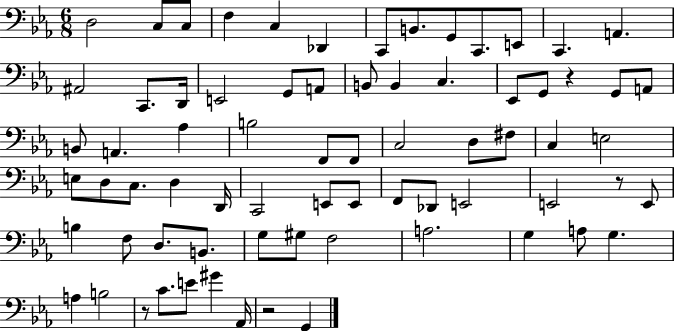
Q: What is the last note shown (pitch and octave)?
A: G2